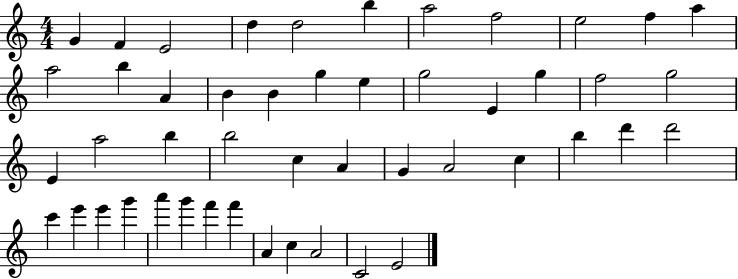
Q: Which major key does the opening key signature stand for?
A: C major